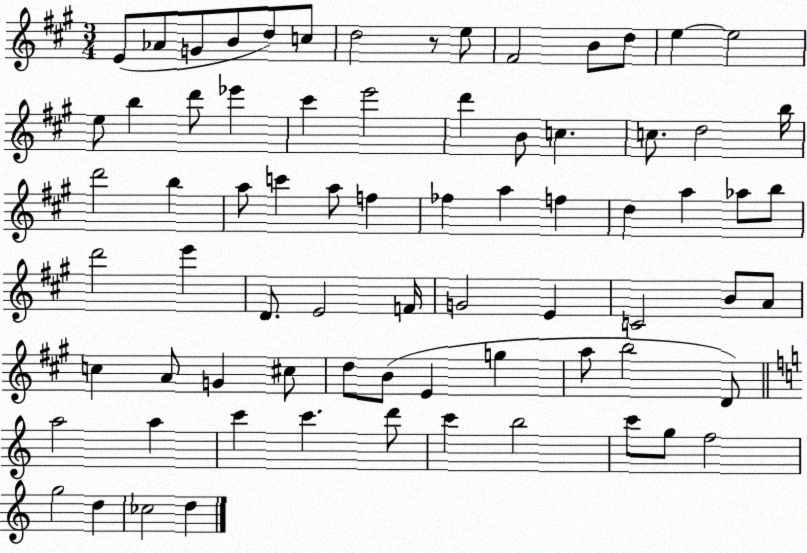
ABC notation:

X:1
T:
M:3/4
L:1/8
K:A
(E _A =G B d) =c | d4 z e | F4 B d | e2- e4 |
e b2 d' _e'2 | c'2 e'4 | d'2 B =c3 | =c3/2 d4 b/2 |
d'4 b2 | a =c'2 a =f2 | _f2 a2 =f2 | d2 a2 _a b |
d'4 e'2 | D3/2 E4 =F/2 | =G4 E2 | =C4 B A |
=c2 A =G2 ^c | d (B E2 =g2 | a b4 D) ||
K:C
a4 a2 | c'2 c'3 d' | c'2 b4 | c' g f4 |
g4 d2 | _c4 d2 |]